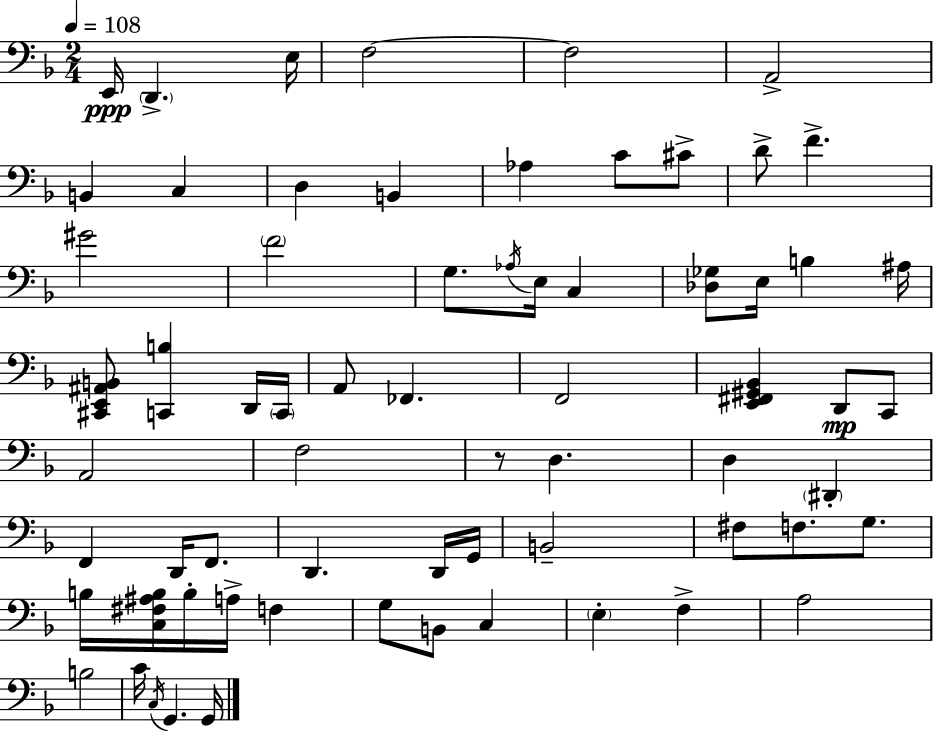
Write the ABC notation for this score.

X:1
T:
M:2/4
L:1/8
Q:1/4=108
K:F clef=bass
!ppp!E,,/2 !accent!D,,3 E,/2 | F,4- | F,4 | !accent!A,,4 |
=B,,2 C,2 | D,2 =B,,2 | _A,2 C !accent!^C | !accent!D !accent!F3 |
^G4 | F4 | G,3/2 {/_A,/2} E,/2 C,2 | [_D,_G,] E,/2 =B,2 ^A,/2 |
[^C,,E,,^A,,=B,,] [=C,,=B,]2 D,,/2 =C,,/2 | A,, _F,,3 | F,,4 | [E,,^F,,^G,,B,,]2 !mp!D,, C,, |
A,,4 | F,4 | z D,3 | D,2 .^D,,2 |
F,,2 D,,/2 F,,3/2 | D,,3 D,,/2 G,,/2 | !tenuto!=B,,4 | ^F, =F,3/2 G,3/2 |
=B,/2 [C,^F,^A,=B,]/2 .=B,/2 !accent!=A,/2 =F,2 | G, =B,, C,2 | .E,2 !accent!F,2 | A,4 |
=B,4 | C/2 {/C,/2} G,,3 G,,/2 |]